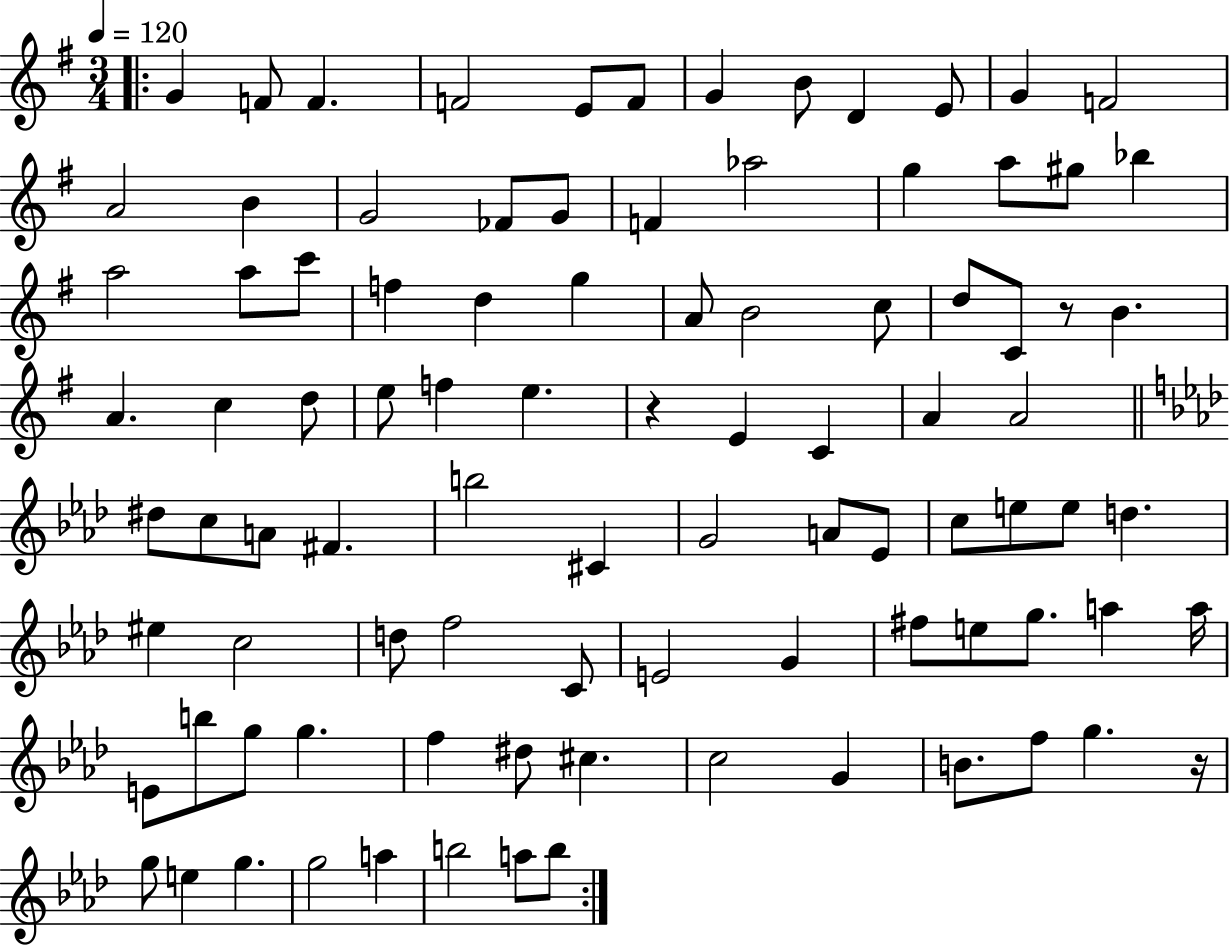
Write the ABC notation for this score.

X:1
T:
M:3/4
L:1/8
Q:1/4=120
K:G
|: G2 =F =F3 | =F4 E =F | G2 B D2 E | G2 =F4 |
A4 B2 | G4 _F G | =F2 _a4 | g2 a ^g _b2 |
a4 a c' | =f2 d2 g2 | A B4 c | d C z B3 |
A3 c2 d | e =f2 e3 | z2 E2 C2 | A2 A4 ||
K:Fm
^d c =A ^F3 | =b4 ^C2 | G4 =A E | c =e =e =d3 |
^e2 c4 | =d f4 C | =E4 G2 | ^f =e g3/2 =a2 =a/2 |
=E =b g g3 | f2 ^d ^c3 | c4 G2 | =B3/2 f g3 z/2 |
g =e2 g3 | g4 =a2 | =b4 =a =b :|